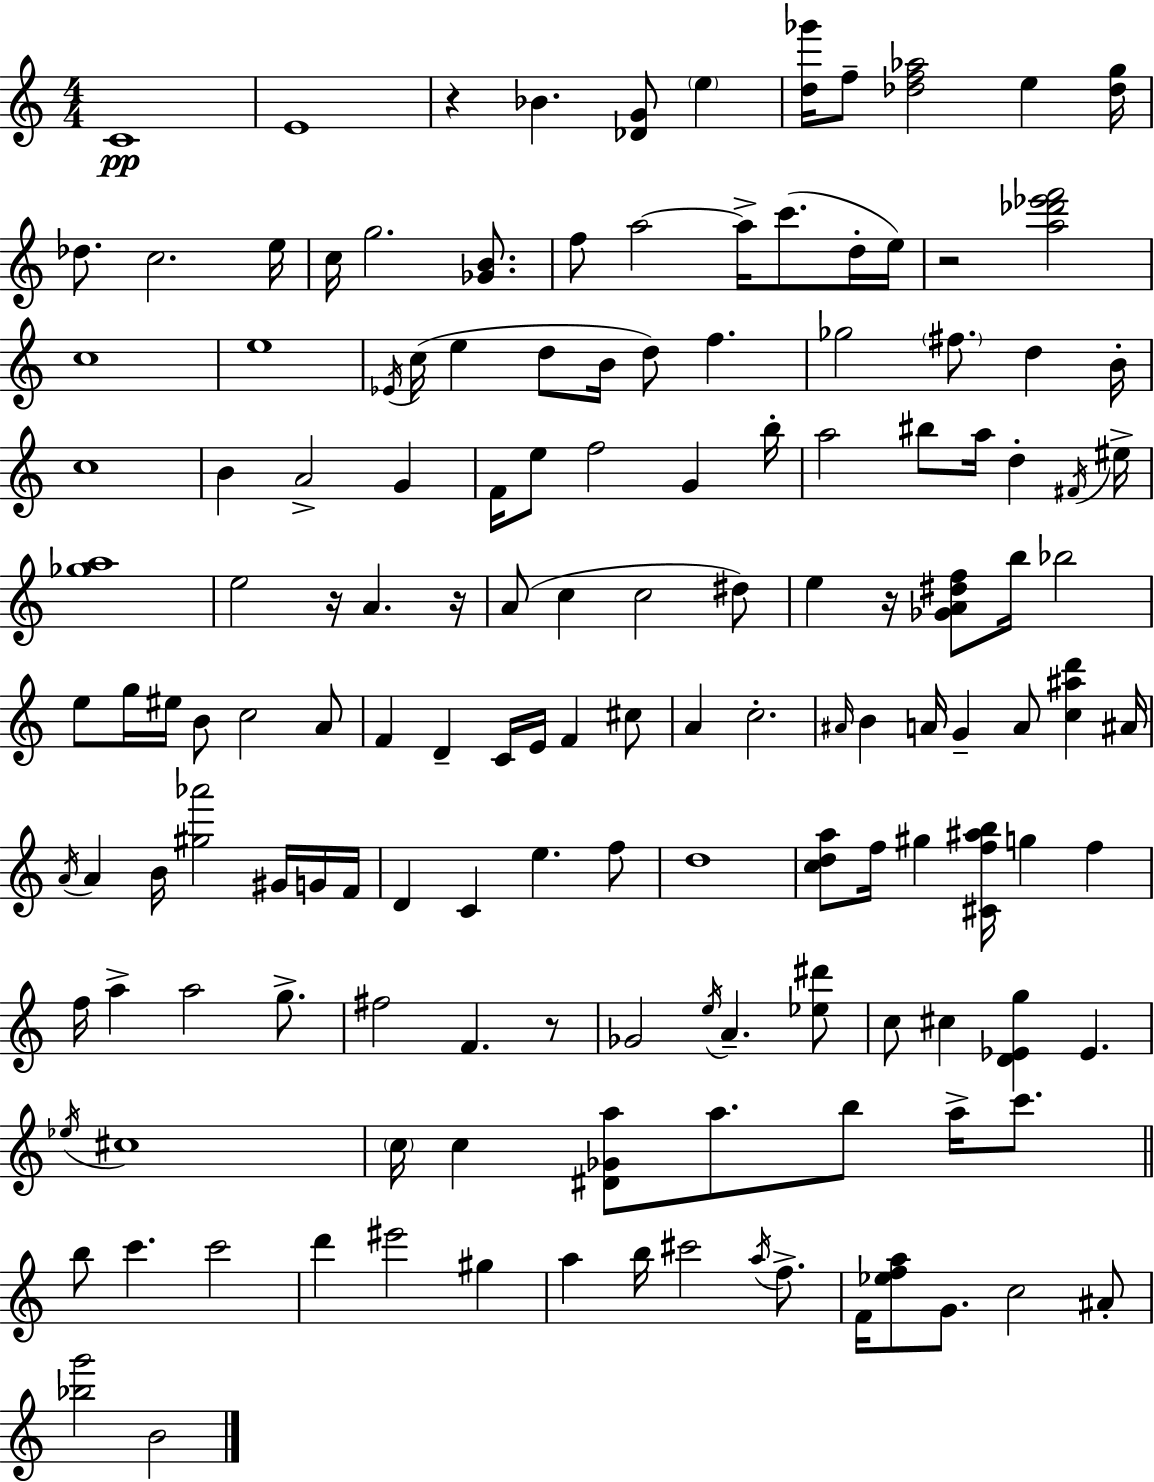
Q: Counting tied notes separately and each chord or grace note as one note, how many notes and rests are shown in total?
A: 148